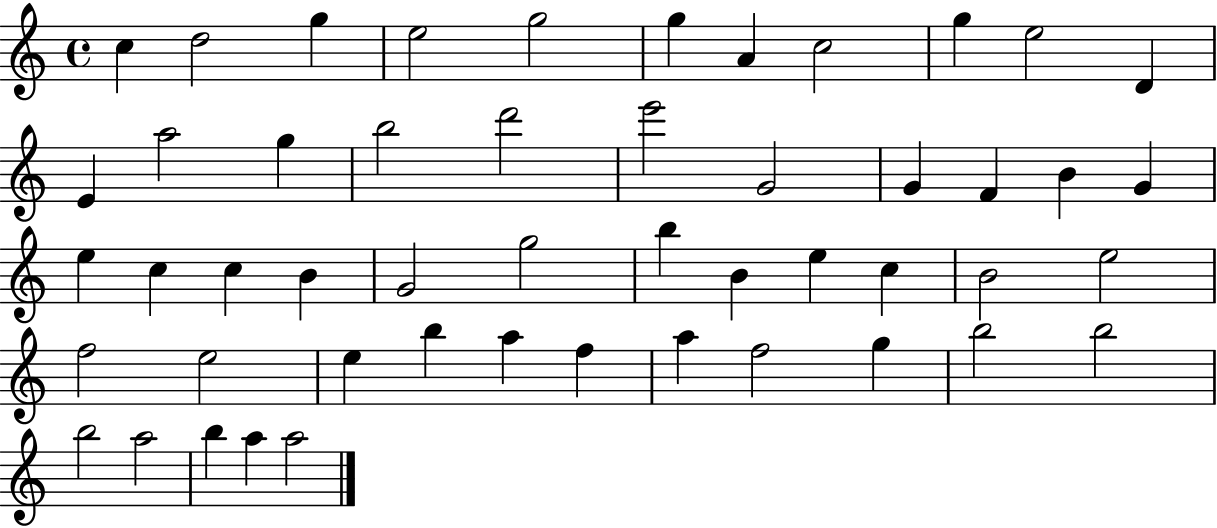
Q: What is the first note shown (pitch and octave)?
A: C5